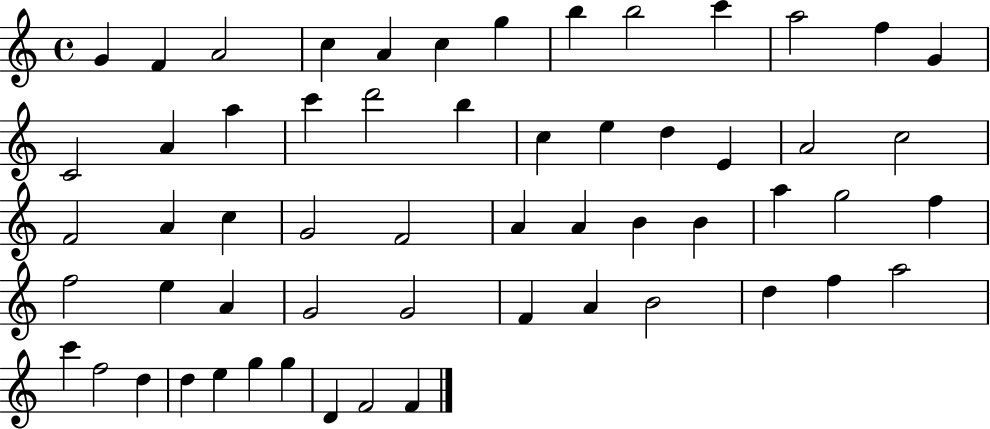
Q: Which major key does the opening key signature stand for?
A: C major